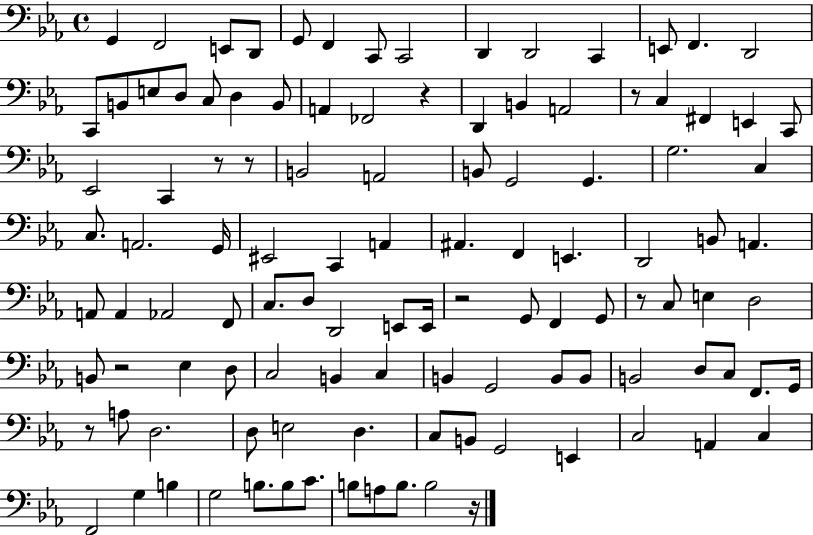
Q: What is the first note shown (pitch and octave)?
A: G2